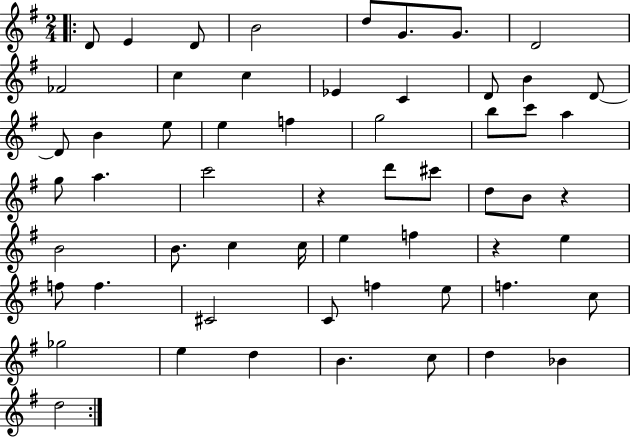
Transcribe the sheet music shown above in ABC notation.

X:1
T:
M:2/4
L:1/8
K:G
|: D E2 D | B4 | d G3/2 G3/2 | D4 |
_F4 | c2 c2 | _E2 C2 | D B2 D- |
D B2 e | e2 =f2 | g4 | b c' a2 |
g a3 | c'4 | z2 d' ^c' | d B z2 |
B4 | B3/2 c2 c/2 | e2 =f2 | z2 e2 |
=f =f3 | ^C4 | C =f2 e | =f3 c |
_g4 | e2 d2 | B3 c | d2 _B2 |
d4 :|